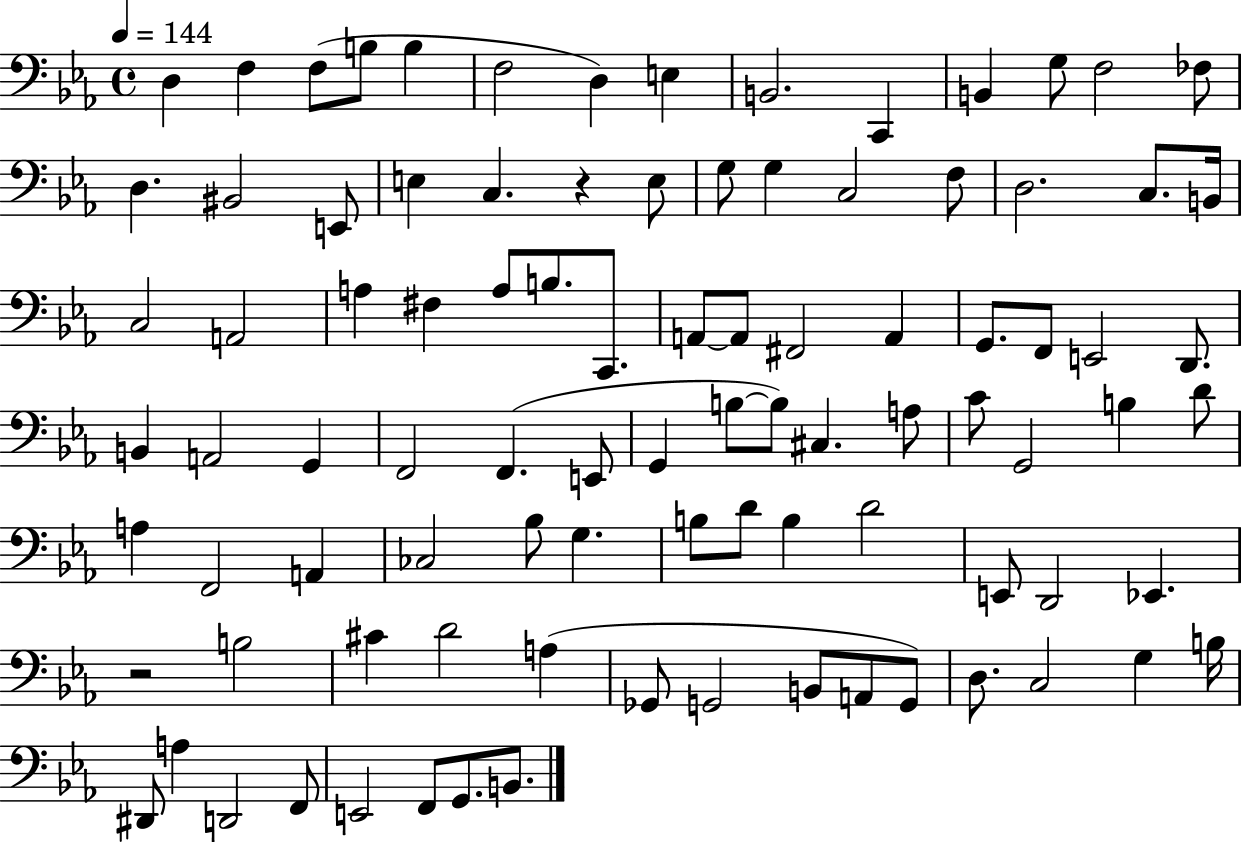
D3/q F3/q F3/e B3/e B3/q F3/h D3/q E3/q B2/h. C2/q B2/q G3/e F3/h Fb3/e D3/q. B#2/h E2/e E3/q C3/q. R/q E3/e G3/e G3/q C3/h F3/e D3/h. C3/e. B2/s C3/h A2/h A3/q F#3/q A3/e B3/e. C2/e. A2/e A2/e F#2/h A2/q G2/e. F2/e E2/h D2/e. B2/q A2/h G2/q F2/h F2/q. E2/e G2/q B3/e B3/e C#3/q. A3/e C4/e G2/h B3/q D4/e A3/q F2/h A2/q Cb3/h Bb3/e G3/q. B3/e D4/e B3/q D4/h E2/e D2/h Eb2/q. R/h B3/h C#4/q D4/h A3/q Gb2/e G2/h B2/e A2/e G2/e D3/e. C3/h G3/q B3/s D#2/e A3/q D2/h F2/e E2/h F2/e G2/e. B2/e.